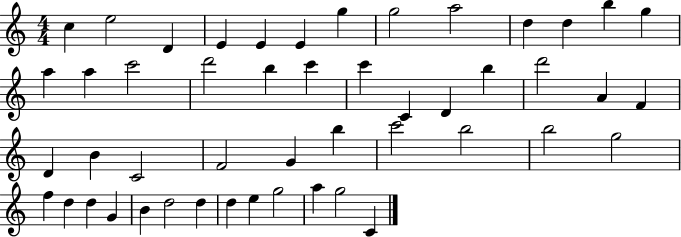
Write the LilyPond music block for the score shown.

{
  \clef treble
  \numericTimeSignature
  \time 4/4
  \key c \major
  c''4 e''2 d'4 | e'4 e'4 e'4 g''4 | g''2 a''2 | d''4 d''4 b''4 g''4 | \break a''4 a''4 c'''2 | d'''2 b''4 c'''4 | c'''4 c'4 d'4 b''4 | d'''2 a'4 f'4 | \break d'4 b'4 c'2 | f'2 g'4 b''4 | c'''2 b''2 | b''2 g''2 | \break f''4 d''4 d''4 g'4 | b'4 d''2 d''4 | d''4 e''4 g''2 | a''4 g''2 c'4 | \break \bar "|."
}